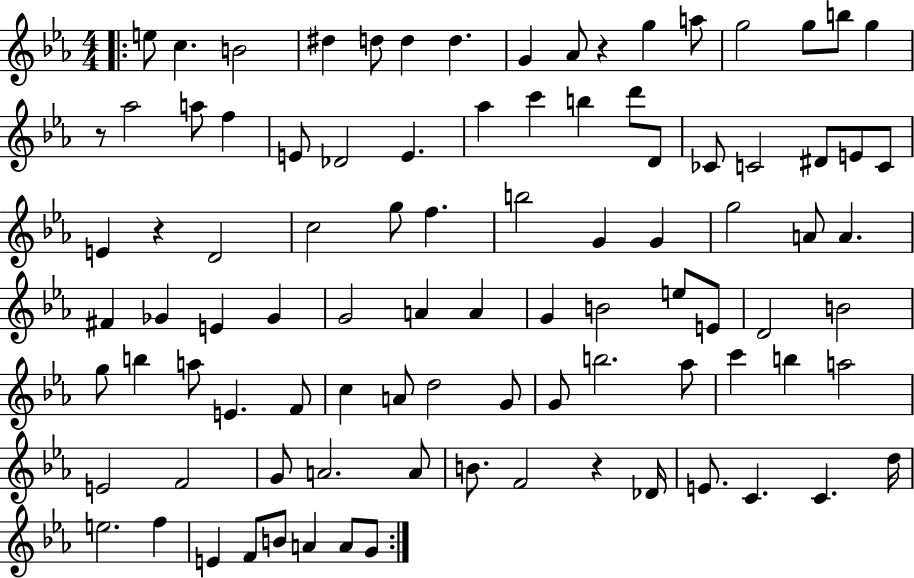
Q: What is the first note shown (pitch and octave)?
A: E5